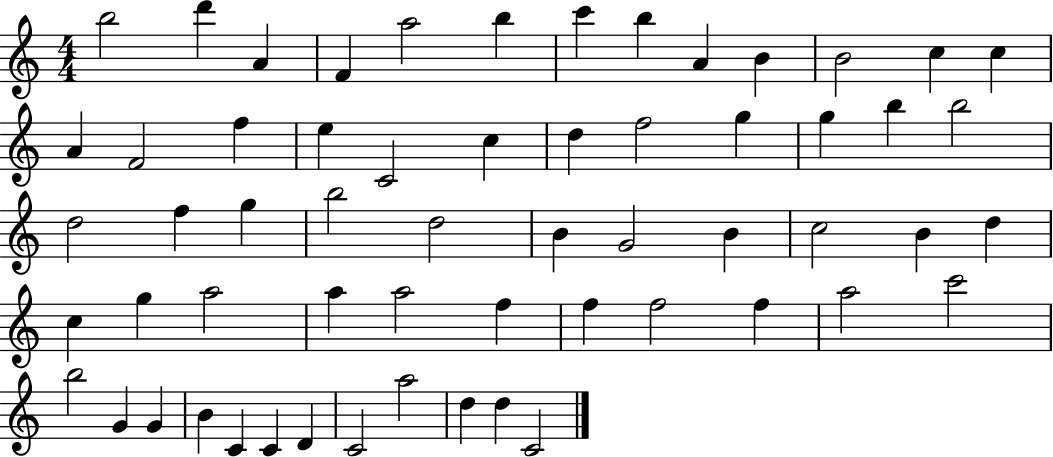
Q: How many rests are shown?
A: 0